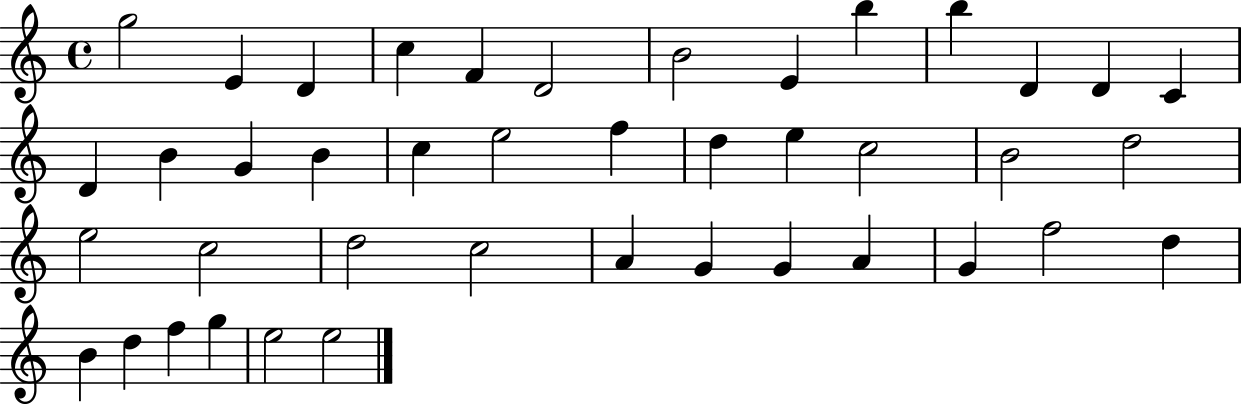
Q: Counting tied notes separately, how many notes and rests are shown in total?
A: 42